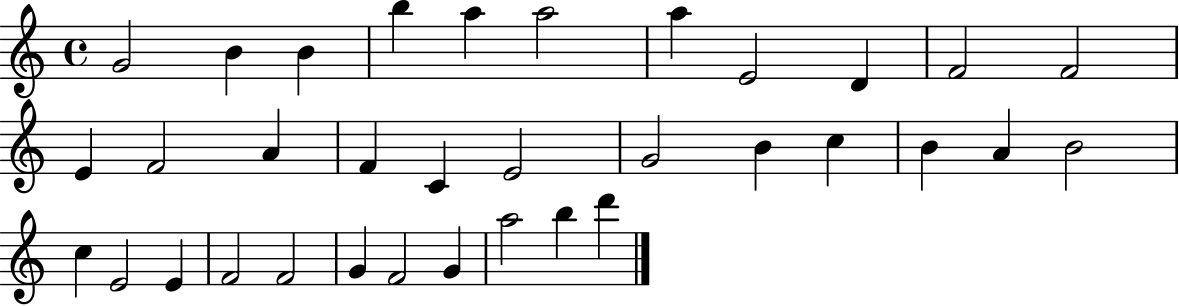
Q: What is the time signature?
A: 4/4